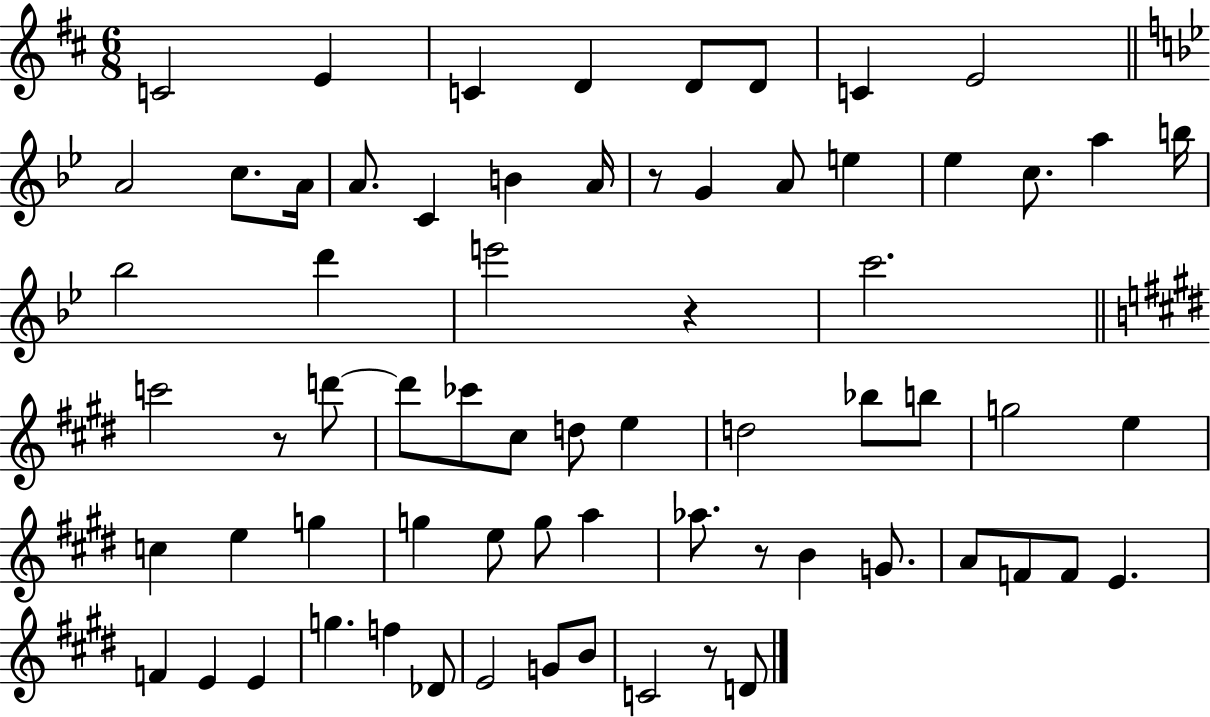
C4/h E4/q C4/q D4/q D4/e D4/e C4/q E4/h A4/h C5/e. A4/s A4/e. C4/q B4/q A4/s R/e G4/q A4/e E5/q Eb5/q C5/e. A5/q B5/s Bb5/h D6/q E6/h R/q C6/h. C6/h R/e D6/e D6/e Cb6/e C#5/e D5/e E5/q D5/h Bb5/e B5/e G5/h E5/q C5/q E5/q G5/q G5/q E5/e G5/e A5/q Ab5/e. R/e B4/q G4/e. A4/e F4/e F4/e E4/q. F4/q E4/q E4/q G5/q. F5/q Db4/e E4/h G4/e B4/e C4/h R/e D4/e